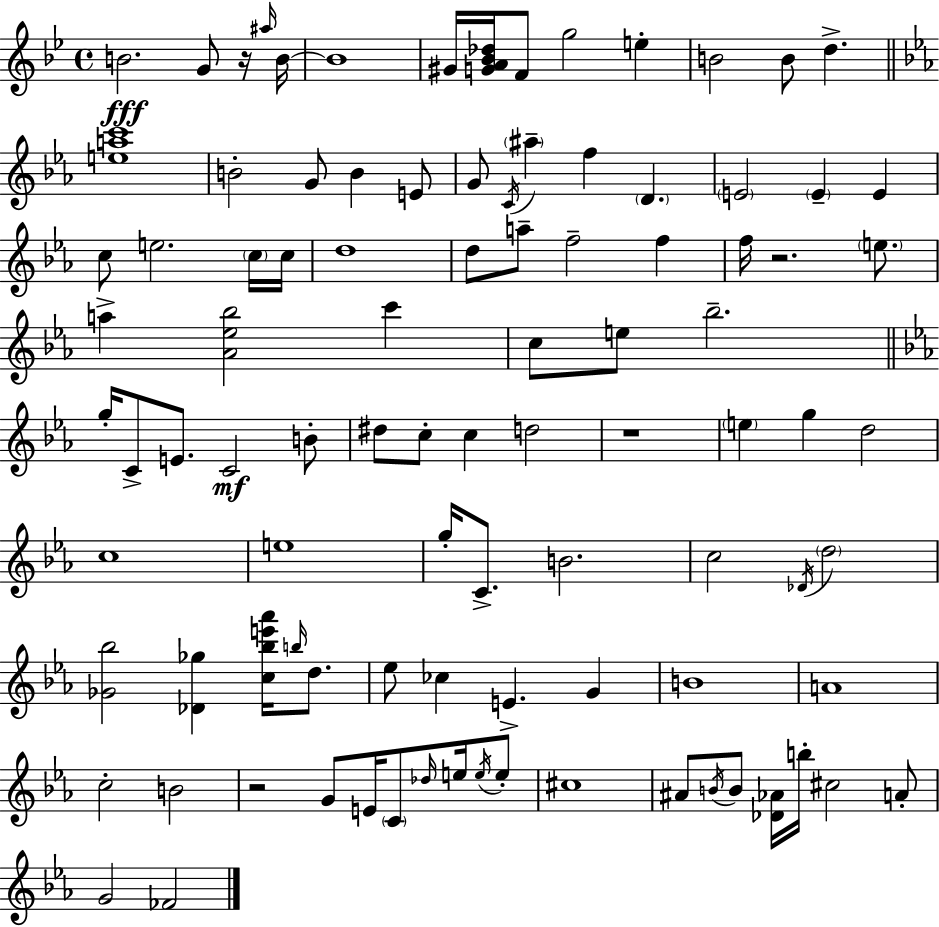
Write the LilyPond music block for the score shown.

{
  \clef treble
  \time 4/4
  \defaultTimeSignature
  \key bes \major
  b'2.\fff g'8 r16 \grace { ais''16 } b'16~ | b'1 | gis'16 <g' a' bes' des''>16 f'8 g''2 e''4-. | b'2 b'8 d''4.-> | \break \bar "||" \break \key ees \major <e'' a'' c'''>1 | b'2-. g'8 b'4 e'8 | g'8 \acciaccatura { c'16 } \parenthesize ais''4-- f''4 \parenthesize d'4. | \parenthesize e'2 \parenthesize e'4-- e'4 | \break c''8 e''2. \parenthesize c''16 c''16 | d''1 | d''8 a''8-- f''2-- f''4 | f''16 r2. \parenthesize e''8. | \break a''4-> <aes' ees'' bes''>2 c'''4 | c''8 e''8 bes''2.-- | \bar "||" \break \key c \minor g''16-. c'8-> e'8. c'2\mf b'8-. | dis''8 c''8-. c''4 d''2 | r1 | \parenthesize e''4 g''4 d''2 | \break c''1 | e''1 | g''16-. c'8.-> b'2. | c''2 \acciaccatura { des'16 } \parenthesize d''2 | \break <ges' bes''>2 <des' ges''>4 <c'' bes'' e''' aes'''>16 \grace { b''16 } d''8. | ees''8 ces''4 e'4.-> g'4 | b'1 | a'1 | \break c''2-. b'2 | r2 g'8 e'16 \parenthesize c'8 \grace { des''16 } e''16 \acciaccatura { e''16 } e''8-. | cis''1 | ais'8 \acciaccatura { b'16 } b'8 <des' aes'>16 b''16-. cis''2 a'8-. | \break g'2 fes'2 | \bar "|."
}